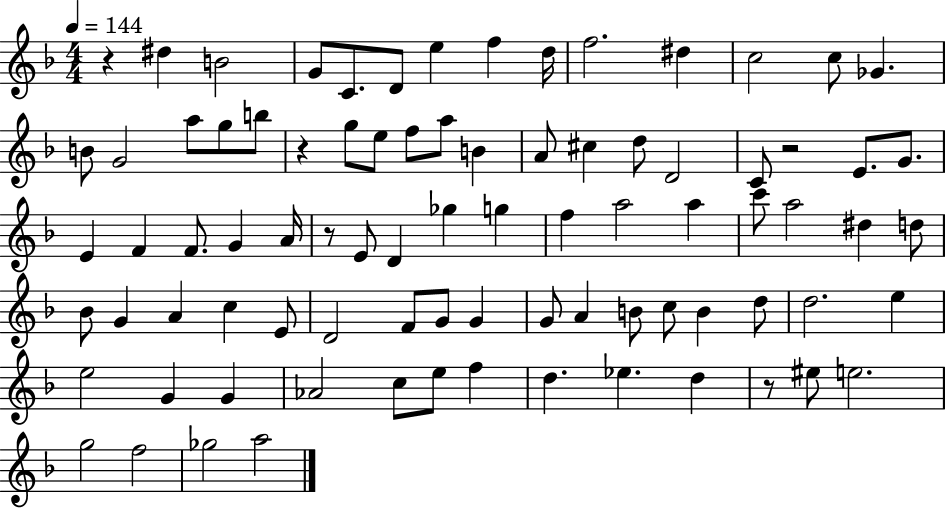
{
  \clef treble
  \numericTimeSignature
  \time 4/4
  \key f \major
  \tempo 4 = 144
  r4 dis''4 b'2 | g'8 c'8. d'8 e''4 f''4 d''16 | f''2. dis''4 | c''2 c''8 ges'4. | \break b'8 g'2 a''8 g''8 b''8 | r4 g''8 e''8 f''8 a''8 b'4 | a'8 cis''4 d''8 d'2 | c'8 r2 e'8. g'8. | \break e'4 f'4 f'8. g'4 a'16 | r8 e'8 d'4 ges''4 g''4 | f''4 a''2 a''4 | c'''8 a''2 dis''4 d''8 | \break bes'8 g'4 a'4 c''4 e'8 | d'2 f'8 g'8 g'4 | g'8 a'4 b'8 c''8 b'4 d''8 | d''2. e''4 | \break e''2 g'4 g'4 | aes'2 c''8 e''8 f''4 | d''4. ees''4. d''4 | r8 eis''8 e''2. | \break g''2 f''2 | ges''2 a''2 | \bar "|."
}